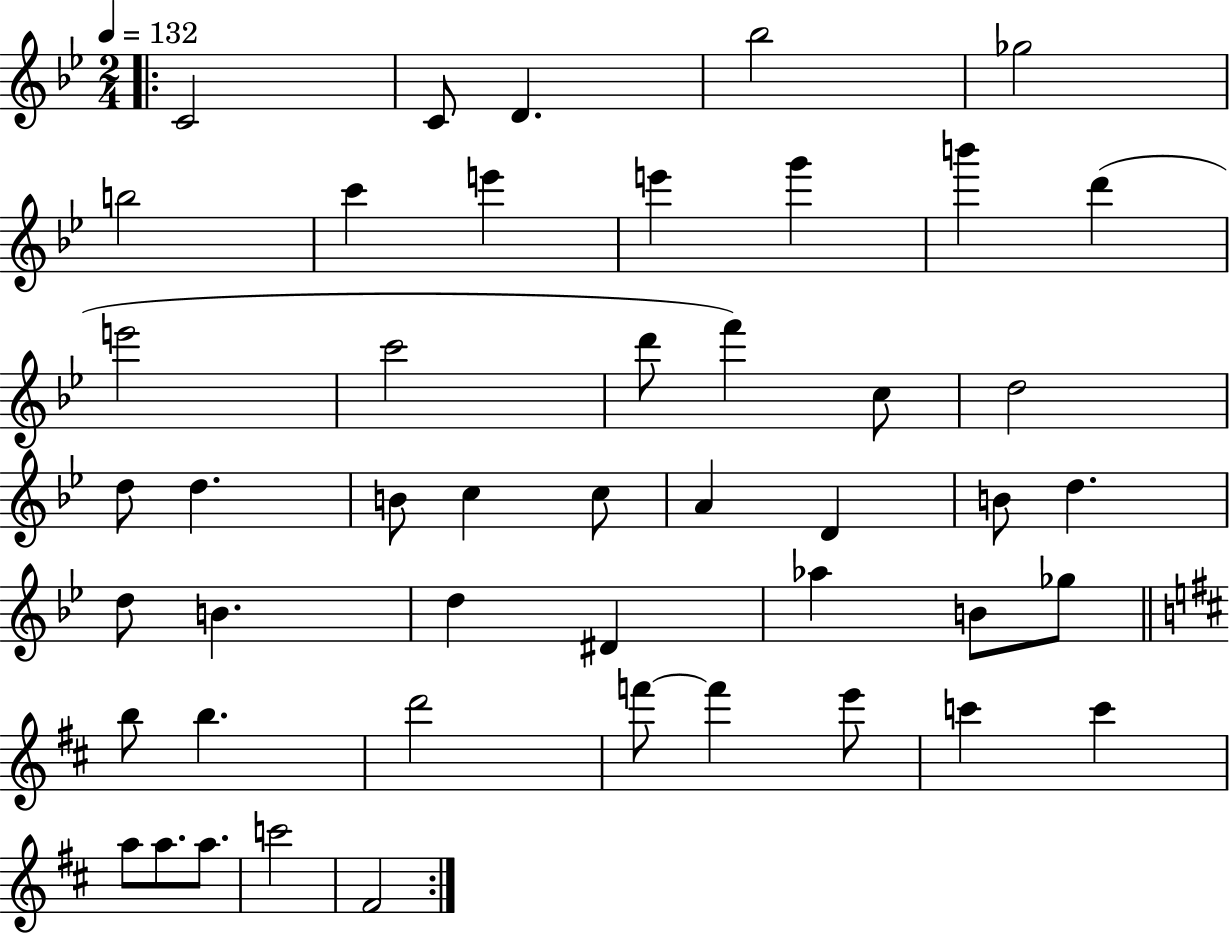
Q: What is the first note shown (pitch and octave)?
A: C4